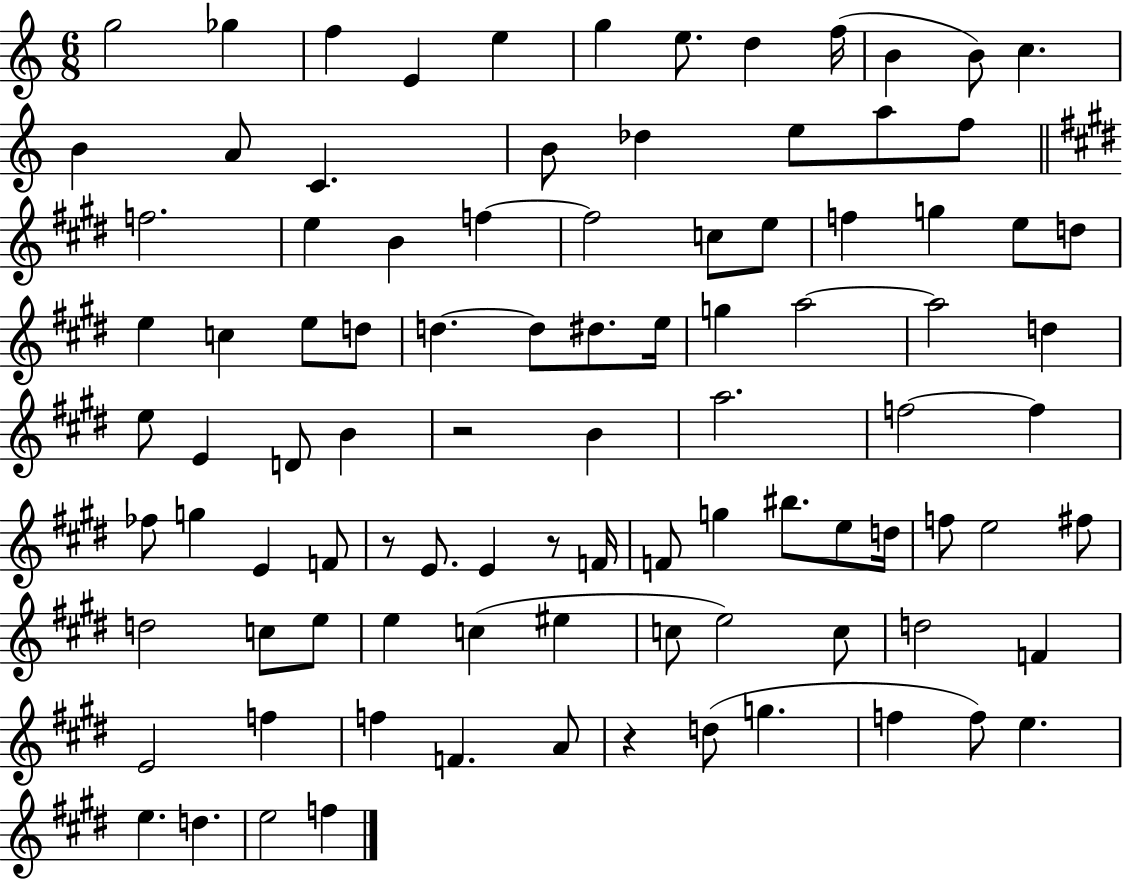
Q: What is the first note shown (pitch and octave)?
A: G5